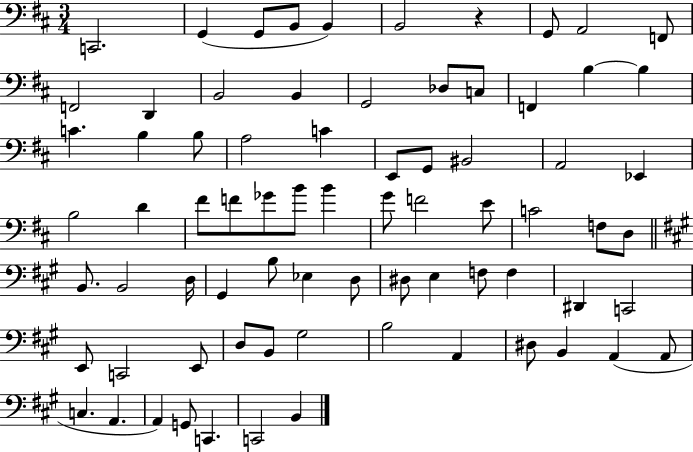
C2/h. G2/q G2/e B2/e B2/q B2/h R/q G2/e A2/h F2/e F2/h D2/q B2/h B2/q G2/h Db3/e C3/e F2/q B3/q B3/q C4/q. B3/q B3/e A3/h C4/q E2/e G2/e B#2/h A2/h Eb2/q B3/h D4/q F#4/e F4/e Gb4/e B4/e B4/q G4/e F4/h E4/e C4/h F3/e D3/e B2/e. B2/h D3/s G#2/q B3/e Eb3/q D3/e D#3/e E3/q F3/e F3/q D#2/q C2/h E2/e C2/h E2/e D3/e B2/e G#3/h B3/h A2/q D#3/e B2/q A2/q A2/e C3/q. A2/q. A2/q G2/e C2/q. C2/h B2/q